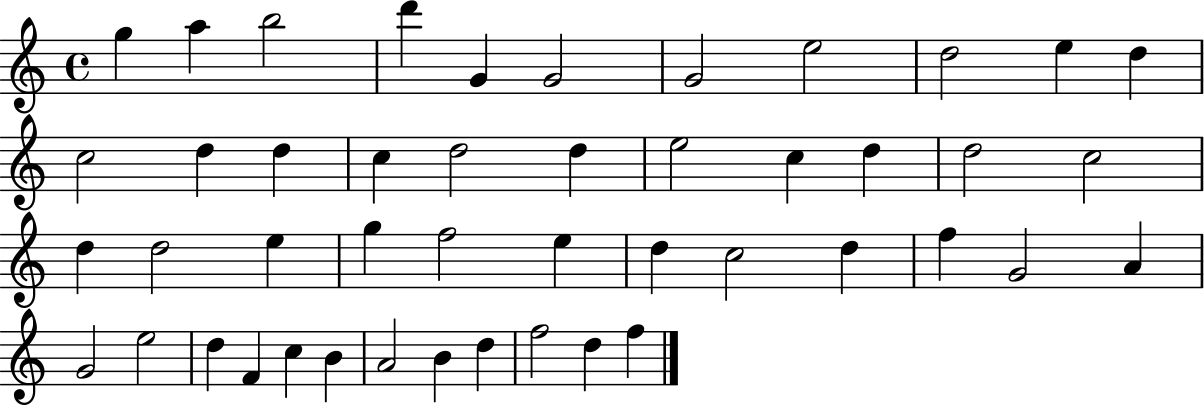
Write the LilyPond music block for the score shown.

{
  \clef treble
  \time 4/4
  \defaultTimeSignature
  \key c \major
  g''4 a''4 b''2 | d'''4 g'4 g'2 | g'2 e''2 | d''2 e''4 d''4 | \break c''2 d''4 d''4 | c''4 d''2 d''4 | e''2 c''4 d''4 | d''2 c''2 | \break d''4 d''2 e''4 | g''4 f''2 e''4 | d''4 c''2 d''4 | f''4 g'2 a'4 | \break g'2 e''2 | d''4 f'4 c''4 b'4 | a'2 b'4 d''4 | f''2 d''4 f''4 | \break \bar "|."
}